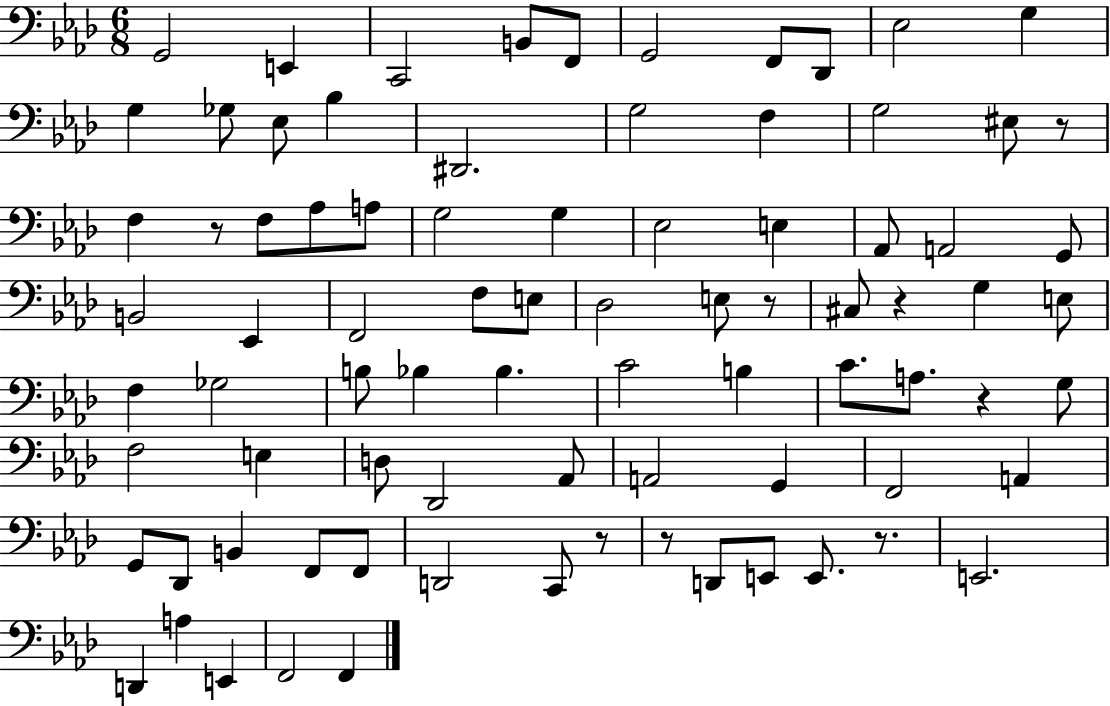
G2/h E2/q C2/h B2/e F2/e G2/h F2/e Db2/e Eb3/h G3/q G3/q Gb3/e Eb3/e Bb3/q D#2/h. G3/h F3/q G3/h E#3/e R/e F3/q R/e F3/e Ab3/e A3/e G3/h G3/q Eb3/h E3/q Ab2/e A2/h G2/e B2/h Eb2/q F2/h F3/e E3/e Db3/h E3/e R/e C#3/e R/q G3/q E3/e F3/q Gb3/h B3/e Bb3/q Bb3/q. C4/h B3/q C4/e. A3/e. R/q G3/e F3/h E3/q D3/e Db2/h Ab2/e A2/h G2/q F2/h A2/q G2/e Db2/e B2/q F2/e F2/e D2/h C2/e R/e R/e D2/e E2/e E2/e. R/e. E2/h. D2/q A3/q E2/q F2/h F2/q